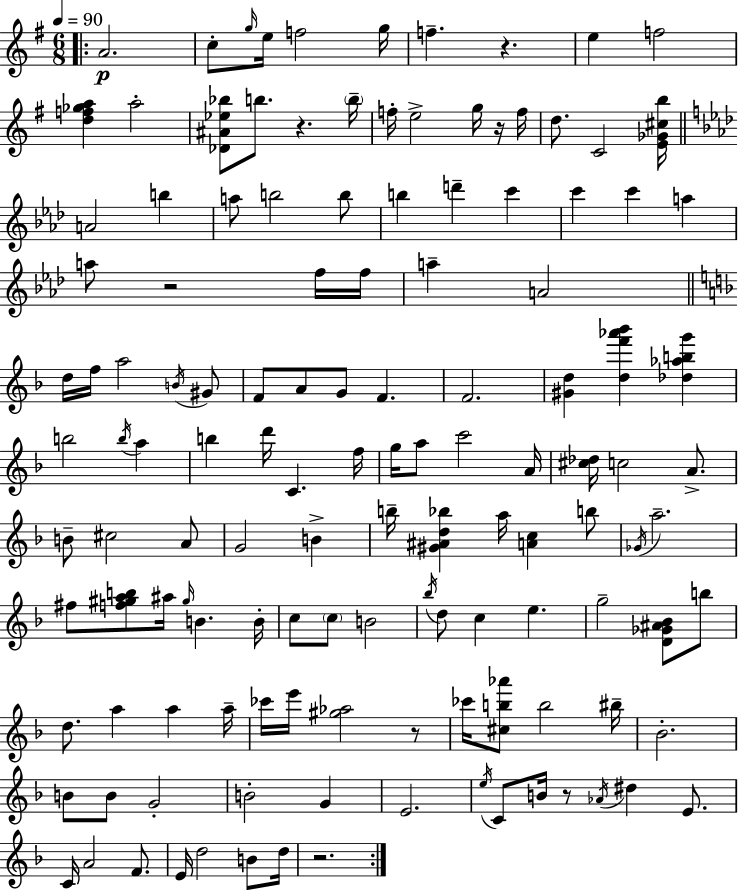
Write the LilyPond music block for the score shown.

{
  \clef treble
  \numericTimeSignature
  \time 6/8
  \key e \minor
  \tempo 4 = 90
  \repeat volta 2 { \bar ".|:" a'2.\p | c''8-. \grace { g''16 } e''16 f''2 g''16 | f''4.-- r4. | e''4 f''2 | \break <d'' f'' ges'' a''>4 a''2-. | <des' ais' ees'' bes''>8 b''8. r4. \parenthesize b''16-- | f''16-. e''2-> g''16 r16 f''16 | d''8. c'2 <e' ges' cis'' b''>16 | \break \bar "||" \break \key aes \major a'2 b''4 | a''8 b''2 b''8 | b''4 d'''4-- c'''4 | c'''4 c'''4 a''4 | \break a''8 r2 f''16 f''16 | a''4-- a'2 | \bar "||" \break \key d \minor d''16 f''16 a''2 \acciaccatura { b'16 } gis'8 | f'8 a'8 g'8 f'4. | f'2. | <gis' d''>4 <d'' f''' aes''' bes'''>4 <des'' aes'' b'' g'''>4 | \break b''2 \acciaccatura { b''16 } a''4 | b''4 d'''16 c'4. f''16 | g''16 a''8 c'''2 a'16 | <cis'' des''>16 c''2 a'8.-> | \break b'8-- cis''2 a'8 | g'2 b'4-> | b''16-- <gis' ais' d'' bes''>4 a''16 <a' c''>4 b''8 | \acciaccatura { ges'16 } a''2.-- | \break fis''8 <f'' gis'' a'' b''>8 ais''16 \grace { gis''16 } b'4. b'16-. | c''8 \parenthesize c''8 b'2 | \acciaccatura { bes''16 } d''8 c''4 e''4. | g''2-- <d' ges' ais' bes'>8 b''8 | \break d''8. a''4 a''4 a''16-- | ces'''16 e'''16 <gis'' aes''>2 r8 | ces'''16 <cis'' b'' aes'''>8 b''2 bis''16-- | bes'2.-. | \break b'8 b'8 g'2-. | b'2-. g'4 | e'2. | \acciaccatura { e''16 } c'8 b'16 r8 \acciaccatura { aes'16 } dis''4 e'8. | \break c'16 a'2 f'8. | e'16 d''2 b'8 d''16 | r2. | }
}